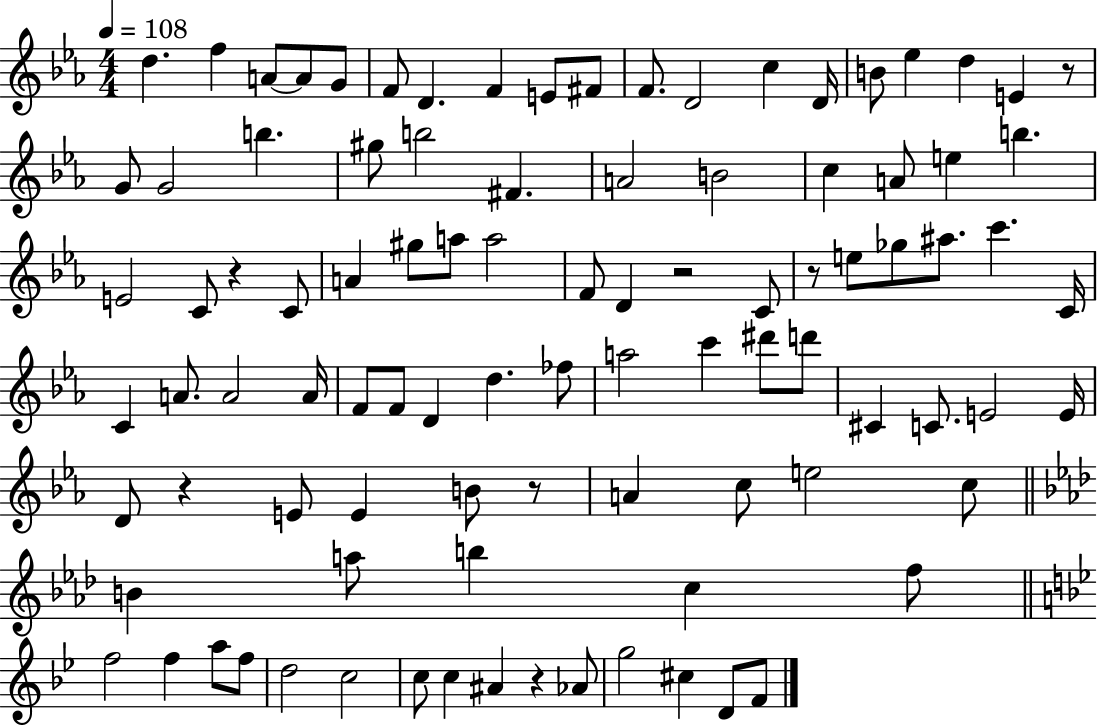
X:1
T:
M:4/4
L:1/8
Q:1/4=108
K:Eb
d3 f2 =A- =A G | F D3 F2 =E ^F | F3/2 D4 c2 D/2 | =B e2 d2 =E2 z |
G G4 =b3 | ^g =b4 ^F3 | =A4 =B4 | c2 =A =e2 =b3 |
=E4 C z2 C | =A2 ^g =a =a4 | F D2 z4 C | z =e _g ^a3/2 c'3 C/2 |
C2 =A3/2 =A4 =A/2 | F F D2 d3 _f | =a4 c'2 ^d' =d' | ^C2 =C3/2 =E4 =E/2 |
D z2 =E =E2 =B z | =A2 c =e4 c ||
K:Ab
=B2 =a =b2 c2 f ||
K:Bb
f4 f2 a f | d4 c4 | c c2 ^A2 z2 _A | g4 ^c2 D F |]